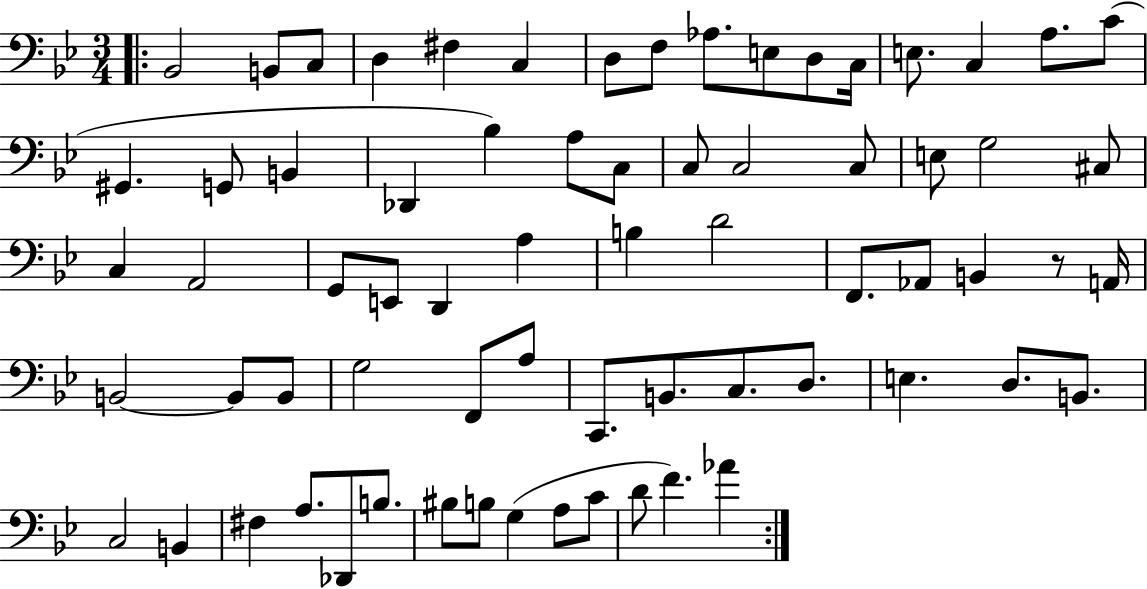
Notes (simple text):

Bb2/h B2/e C3/e D3/q F#3/q C3/q D3/e F3/e Ab3/e. E3/e D3/e C3/s E3/e. C3/q A3/e. C4/e G#2/q. G2/e B2/q Db2/q Bb3/q A3/e C3/e C3/e C3/h C3/e E3/e G3/h C#3/e C3/q A2/h G2/e E2/e D2/q A3/q B3/q D4/h F2/e. Ab2/e B2/q R/e A2/s B2/h B2/e B2/e G3/h F2/e A3/e C2/e. B2/e. C3/e. D3/e. E3/q. D3/e. B2/e. C3/h B2/q F#3/q A3/e. Db2/e B3/e. B#3/e B3/e G3/q A3/e C4/e D4/e F4/q. Ab4/q